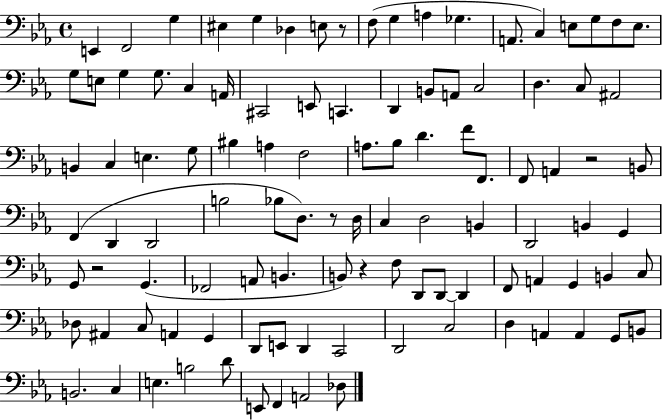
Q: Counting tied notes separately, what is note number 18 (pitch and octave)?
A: G3